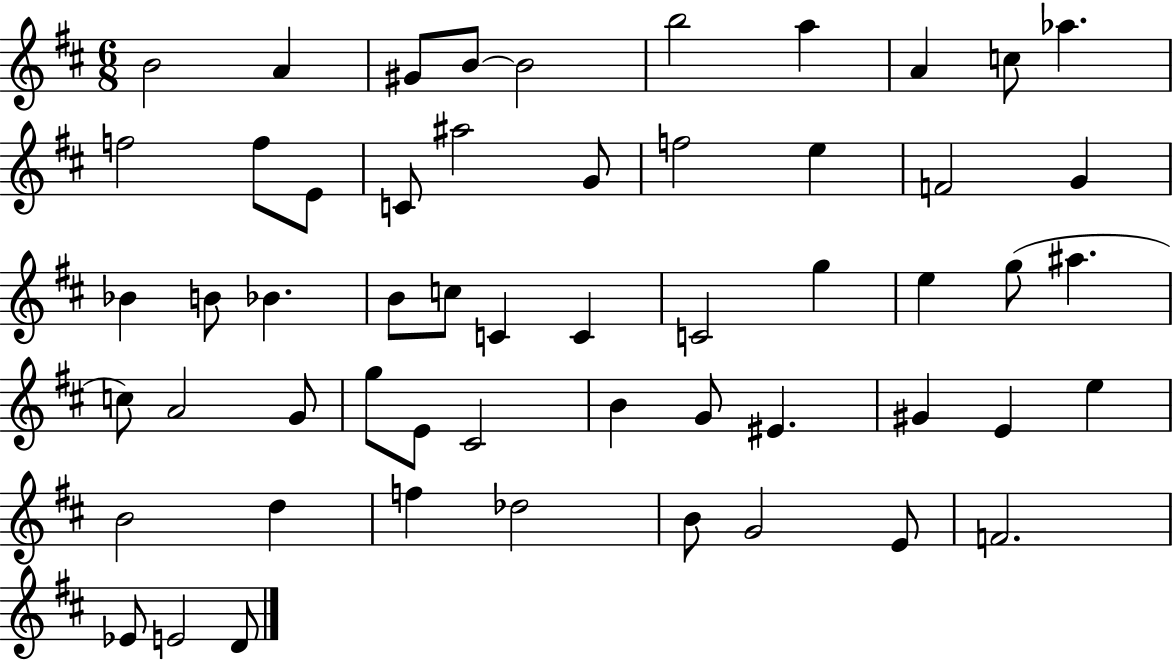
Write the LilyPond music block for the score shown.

{
  \clef treble
  \numericTimeSignature
  \time 6/8
  \key d \major
  b'2 a'4 | gis'8 b'8~ b'2 | b''2 a''4 | a'4 c''8 aes''4. | \break f''2 f''8 e'8 | c'8 ais''2 g'8 | f''2 e''4 | f'2 g'4 | \break bes'4 b'8 bes'4. | b'8 c''8 c'4 c'4 | c'2 g''4 | e''4 g''8( ais''4. | \break c''8) a'2 g'8 | g''8 e'8 cis'2 | b'4 g'8 eis'4. | gis'4 e'4 e''4 | \break b'2 d''4 | f''4 des''2 | b'8 g'2 e'8 | f'2. | \break ees'8 e'2 d'8 | \bar "|."
}